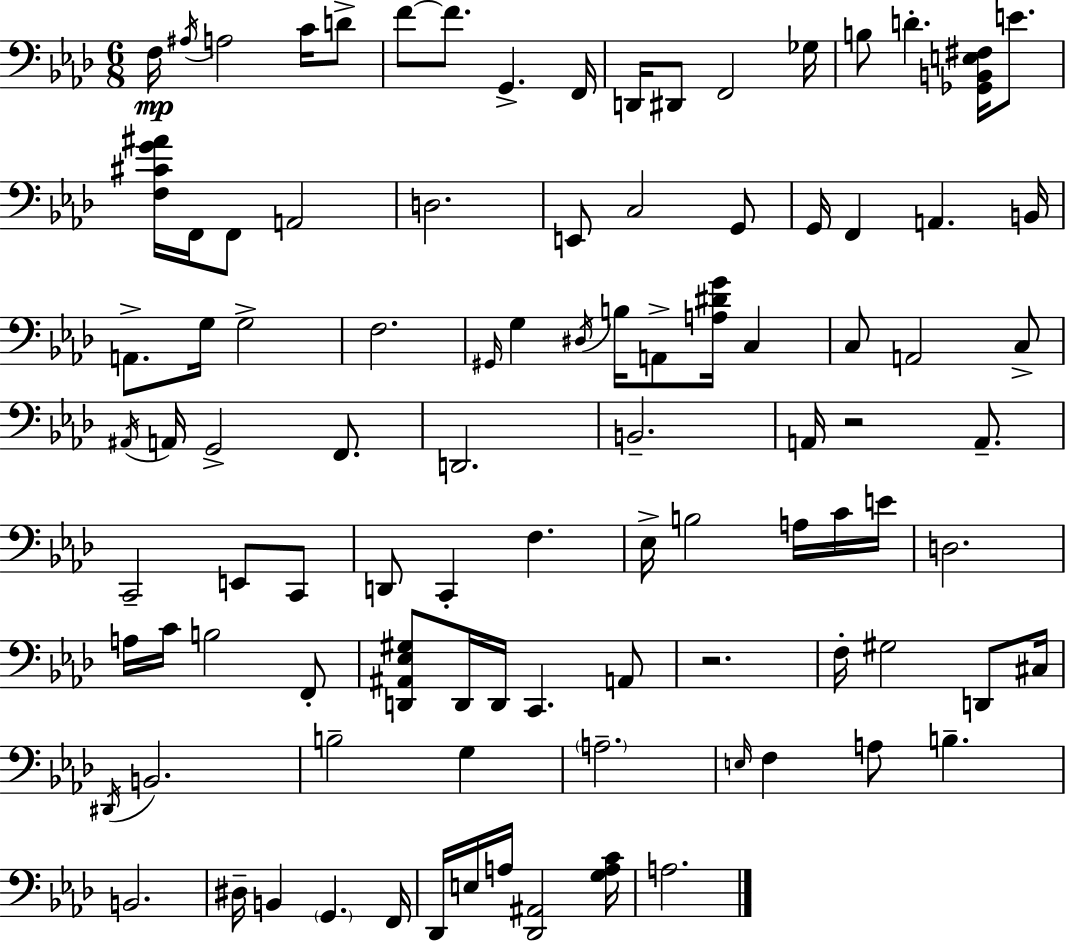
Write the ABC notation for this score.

X:1
T:
M:6/8
L:1/8
K:Ab clef=bass
!mp!F,/2 {/^A,/2} =A,4 C/2 !accent!=D | F- F3/2 !accent!G,,3 F,,/2 | =D,,/2 ^D,, F,,4 _G,/2 | =B, .=D3 [_G,,=B,,=E,^F,]/2 =E3/2 |
[F,^CG^A]/2 F,,/2 F,, =A,,4 | =D,6 | =E,, C,4 G,, | G,,/2 F,,2 =A,,3 =B,,/2 |
!accent!=A,,3/2 G,/2 !accent!G,4 | F,6 | {^G,,/2} =G,2 {/^D,/2} =B,/2 !accent!=A,, [=A,^D=G]/2 C,2 | C, =A,,4 !accent!C, |
{/^A,,/2} =A,,/2 !accent!G,,4 F,,3/2 | =D,,6 | !tenuto!=B,,6 | =A,,/2 z4 !tenuto!=A,,3/2 |
!tenuto!C,,4 =E,, C,, | =D,, .C,,2 F,3 | !accent!E,/2 =B,4 =A,/2 C/2 =E/2 | =D,6 |
=A,/2 C/2 =B,4 .F,, | [=D,,^A,,E,^G,] =D,,/2 =D,,/2 C,,3 =A,, | z6 | .F,/2 ^G,4 =D,, ^C,/2 |
{/^D,,/2} =B,,6 | !tenuto!=B,4 G,2 | !tenuto!=A,6 | {=E,/2} F,2 =A, !tenuto!=B,3 |
=B,,6 | !tenuto!^D,/2 =B,,2 G,,3 F,,/2 | D,,/2 =E,/2 =A,/2 [D,,^A,,]4 [G,=A,C]/2 | =A,6 |]